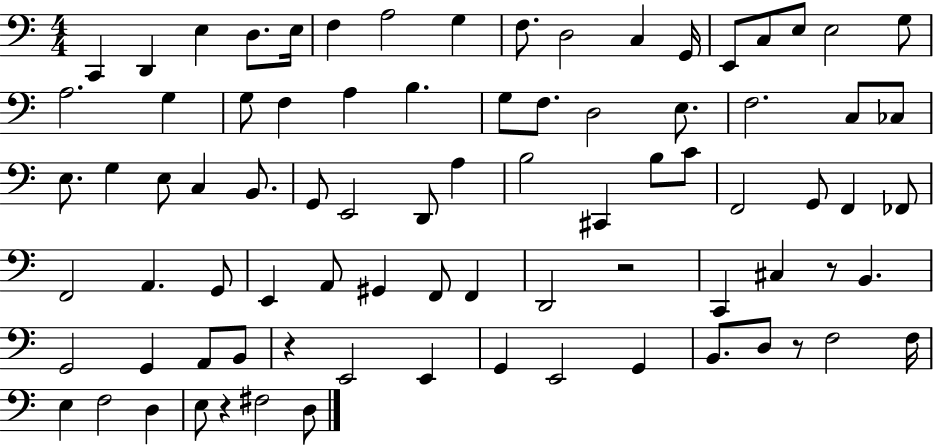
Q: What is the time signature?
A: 4/4